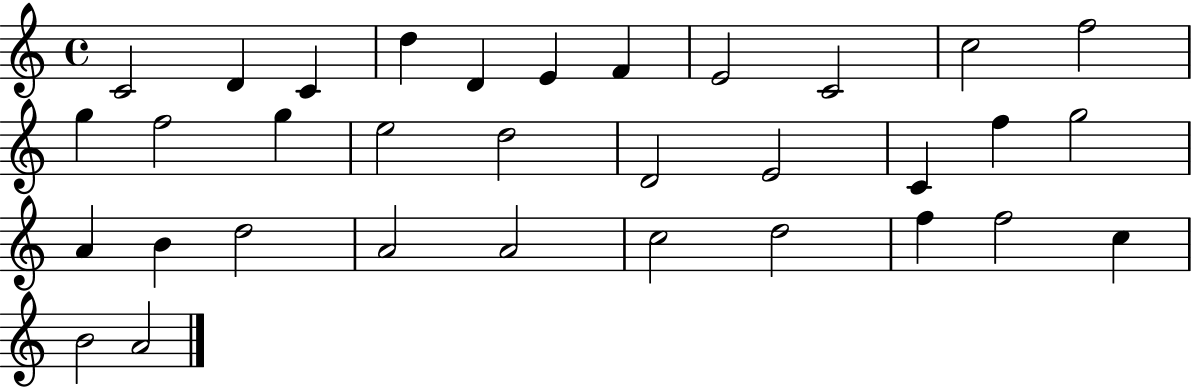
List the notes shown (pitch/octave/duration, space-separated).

C4/h D4/q C4/q D5/q D4/q E4/q F4/q E4/h C4/h C5/h F5/h G5/q F5/h G5/q E5/h D5/h D4/h E4/h C4/q F5/q G5/h A4/q B4/q D5/h A4/h A4/h C5/h D5/h F5/q F5/h C5/q B4/h A4/h